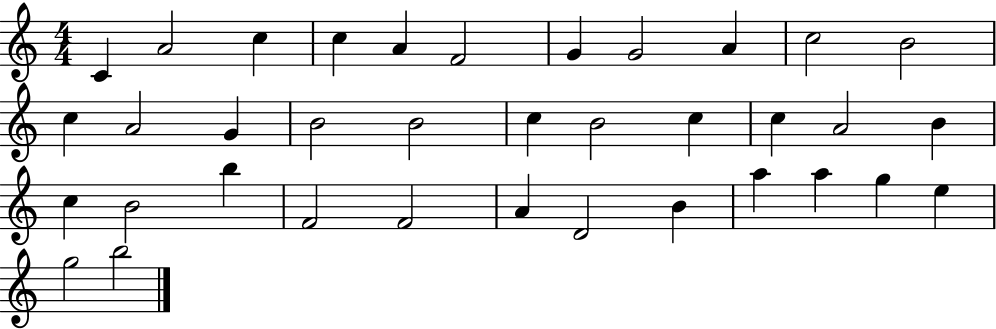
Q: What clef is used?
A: treble